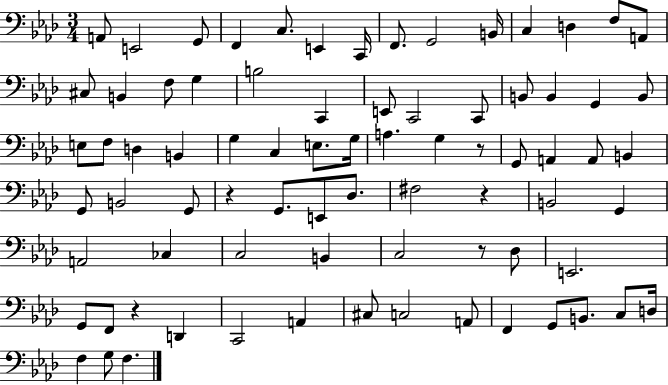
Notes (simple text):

A2/e E2/h G2/e F2/q C3/e. E2/q C2/s F2/e. G2/h B2/s C3/q D3/q F3/e A2/e C#3/e B2/q F3/e G3/q B3/h C2/q E2/e C2/h C2/e B2/e B2/q G2/q B2/e E3/e F3/e D3/q B2/q G3/q C3/q E3/e. G3/s A3/q. G3/q R/e G2/e A2/q A2/e B2/q G2/e B2/h G2/e R/q G2/e. E2/e Db3/e. F#3/h R/q B2/h G2/q A2/h Cb3/q C3/h B2/q C3/h R/e Db3/e E2/h. G2/e F2/e R/q D2/q C2/h A2/q C#3/e C3/h A2/e F2/q G2/e B2/e. C3/e D3/s F3/q G3/e F3/q.